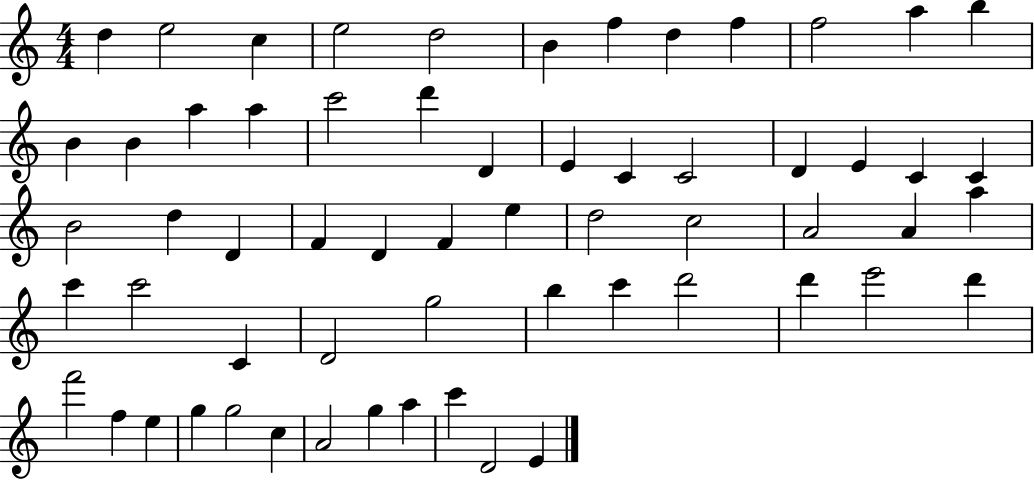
D5/q E5/h C5/q E5/h D5/h B4/q F5/q D5/q F5/q F5/h A5/q B5/q B4/q B4/q A5/q A5/q C6/h D6/q D4/q E4/q C4/q C4/h D4/q E4/q C4/q C4/q B4/h D5/q D4/q F4/q D4/q F4/q E5/q D5/h C5/h A4/h A4/q A5/q C6/q C6/h C4/q D4/h G5/h B5/q C6/q D6/h D6/q E6/h D6/q F6/h F5/q E5/q G5/q G5/h C5/q A4/h G5/q A5/q C6/q D4/h E4/q